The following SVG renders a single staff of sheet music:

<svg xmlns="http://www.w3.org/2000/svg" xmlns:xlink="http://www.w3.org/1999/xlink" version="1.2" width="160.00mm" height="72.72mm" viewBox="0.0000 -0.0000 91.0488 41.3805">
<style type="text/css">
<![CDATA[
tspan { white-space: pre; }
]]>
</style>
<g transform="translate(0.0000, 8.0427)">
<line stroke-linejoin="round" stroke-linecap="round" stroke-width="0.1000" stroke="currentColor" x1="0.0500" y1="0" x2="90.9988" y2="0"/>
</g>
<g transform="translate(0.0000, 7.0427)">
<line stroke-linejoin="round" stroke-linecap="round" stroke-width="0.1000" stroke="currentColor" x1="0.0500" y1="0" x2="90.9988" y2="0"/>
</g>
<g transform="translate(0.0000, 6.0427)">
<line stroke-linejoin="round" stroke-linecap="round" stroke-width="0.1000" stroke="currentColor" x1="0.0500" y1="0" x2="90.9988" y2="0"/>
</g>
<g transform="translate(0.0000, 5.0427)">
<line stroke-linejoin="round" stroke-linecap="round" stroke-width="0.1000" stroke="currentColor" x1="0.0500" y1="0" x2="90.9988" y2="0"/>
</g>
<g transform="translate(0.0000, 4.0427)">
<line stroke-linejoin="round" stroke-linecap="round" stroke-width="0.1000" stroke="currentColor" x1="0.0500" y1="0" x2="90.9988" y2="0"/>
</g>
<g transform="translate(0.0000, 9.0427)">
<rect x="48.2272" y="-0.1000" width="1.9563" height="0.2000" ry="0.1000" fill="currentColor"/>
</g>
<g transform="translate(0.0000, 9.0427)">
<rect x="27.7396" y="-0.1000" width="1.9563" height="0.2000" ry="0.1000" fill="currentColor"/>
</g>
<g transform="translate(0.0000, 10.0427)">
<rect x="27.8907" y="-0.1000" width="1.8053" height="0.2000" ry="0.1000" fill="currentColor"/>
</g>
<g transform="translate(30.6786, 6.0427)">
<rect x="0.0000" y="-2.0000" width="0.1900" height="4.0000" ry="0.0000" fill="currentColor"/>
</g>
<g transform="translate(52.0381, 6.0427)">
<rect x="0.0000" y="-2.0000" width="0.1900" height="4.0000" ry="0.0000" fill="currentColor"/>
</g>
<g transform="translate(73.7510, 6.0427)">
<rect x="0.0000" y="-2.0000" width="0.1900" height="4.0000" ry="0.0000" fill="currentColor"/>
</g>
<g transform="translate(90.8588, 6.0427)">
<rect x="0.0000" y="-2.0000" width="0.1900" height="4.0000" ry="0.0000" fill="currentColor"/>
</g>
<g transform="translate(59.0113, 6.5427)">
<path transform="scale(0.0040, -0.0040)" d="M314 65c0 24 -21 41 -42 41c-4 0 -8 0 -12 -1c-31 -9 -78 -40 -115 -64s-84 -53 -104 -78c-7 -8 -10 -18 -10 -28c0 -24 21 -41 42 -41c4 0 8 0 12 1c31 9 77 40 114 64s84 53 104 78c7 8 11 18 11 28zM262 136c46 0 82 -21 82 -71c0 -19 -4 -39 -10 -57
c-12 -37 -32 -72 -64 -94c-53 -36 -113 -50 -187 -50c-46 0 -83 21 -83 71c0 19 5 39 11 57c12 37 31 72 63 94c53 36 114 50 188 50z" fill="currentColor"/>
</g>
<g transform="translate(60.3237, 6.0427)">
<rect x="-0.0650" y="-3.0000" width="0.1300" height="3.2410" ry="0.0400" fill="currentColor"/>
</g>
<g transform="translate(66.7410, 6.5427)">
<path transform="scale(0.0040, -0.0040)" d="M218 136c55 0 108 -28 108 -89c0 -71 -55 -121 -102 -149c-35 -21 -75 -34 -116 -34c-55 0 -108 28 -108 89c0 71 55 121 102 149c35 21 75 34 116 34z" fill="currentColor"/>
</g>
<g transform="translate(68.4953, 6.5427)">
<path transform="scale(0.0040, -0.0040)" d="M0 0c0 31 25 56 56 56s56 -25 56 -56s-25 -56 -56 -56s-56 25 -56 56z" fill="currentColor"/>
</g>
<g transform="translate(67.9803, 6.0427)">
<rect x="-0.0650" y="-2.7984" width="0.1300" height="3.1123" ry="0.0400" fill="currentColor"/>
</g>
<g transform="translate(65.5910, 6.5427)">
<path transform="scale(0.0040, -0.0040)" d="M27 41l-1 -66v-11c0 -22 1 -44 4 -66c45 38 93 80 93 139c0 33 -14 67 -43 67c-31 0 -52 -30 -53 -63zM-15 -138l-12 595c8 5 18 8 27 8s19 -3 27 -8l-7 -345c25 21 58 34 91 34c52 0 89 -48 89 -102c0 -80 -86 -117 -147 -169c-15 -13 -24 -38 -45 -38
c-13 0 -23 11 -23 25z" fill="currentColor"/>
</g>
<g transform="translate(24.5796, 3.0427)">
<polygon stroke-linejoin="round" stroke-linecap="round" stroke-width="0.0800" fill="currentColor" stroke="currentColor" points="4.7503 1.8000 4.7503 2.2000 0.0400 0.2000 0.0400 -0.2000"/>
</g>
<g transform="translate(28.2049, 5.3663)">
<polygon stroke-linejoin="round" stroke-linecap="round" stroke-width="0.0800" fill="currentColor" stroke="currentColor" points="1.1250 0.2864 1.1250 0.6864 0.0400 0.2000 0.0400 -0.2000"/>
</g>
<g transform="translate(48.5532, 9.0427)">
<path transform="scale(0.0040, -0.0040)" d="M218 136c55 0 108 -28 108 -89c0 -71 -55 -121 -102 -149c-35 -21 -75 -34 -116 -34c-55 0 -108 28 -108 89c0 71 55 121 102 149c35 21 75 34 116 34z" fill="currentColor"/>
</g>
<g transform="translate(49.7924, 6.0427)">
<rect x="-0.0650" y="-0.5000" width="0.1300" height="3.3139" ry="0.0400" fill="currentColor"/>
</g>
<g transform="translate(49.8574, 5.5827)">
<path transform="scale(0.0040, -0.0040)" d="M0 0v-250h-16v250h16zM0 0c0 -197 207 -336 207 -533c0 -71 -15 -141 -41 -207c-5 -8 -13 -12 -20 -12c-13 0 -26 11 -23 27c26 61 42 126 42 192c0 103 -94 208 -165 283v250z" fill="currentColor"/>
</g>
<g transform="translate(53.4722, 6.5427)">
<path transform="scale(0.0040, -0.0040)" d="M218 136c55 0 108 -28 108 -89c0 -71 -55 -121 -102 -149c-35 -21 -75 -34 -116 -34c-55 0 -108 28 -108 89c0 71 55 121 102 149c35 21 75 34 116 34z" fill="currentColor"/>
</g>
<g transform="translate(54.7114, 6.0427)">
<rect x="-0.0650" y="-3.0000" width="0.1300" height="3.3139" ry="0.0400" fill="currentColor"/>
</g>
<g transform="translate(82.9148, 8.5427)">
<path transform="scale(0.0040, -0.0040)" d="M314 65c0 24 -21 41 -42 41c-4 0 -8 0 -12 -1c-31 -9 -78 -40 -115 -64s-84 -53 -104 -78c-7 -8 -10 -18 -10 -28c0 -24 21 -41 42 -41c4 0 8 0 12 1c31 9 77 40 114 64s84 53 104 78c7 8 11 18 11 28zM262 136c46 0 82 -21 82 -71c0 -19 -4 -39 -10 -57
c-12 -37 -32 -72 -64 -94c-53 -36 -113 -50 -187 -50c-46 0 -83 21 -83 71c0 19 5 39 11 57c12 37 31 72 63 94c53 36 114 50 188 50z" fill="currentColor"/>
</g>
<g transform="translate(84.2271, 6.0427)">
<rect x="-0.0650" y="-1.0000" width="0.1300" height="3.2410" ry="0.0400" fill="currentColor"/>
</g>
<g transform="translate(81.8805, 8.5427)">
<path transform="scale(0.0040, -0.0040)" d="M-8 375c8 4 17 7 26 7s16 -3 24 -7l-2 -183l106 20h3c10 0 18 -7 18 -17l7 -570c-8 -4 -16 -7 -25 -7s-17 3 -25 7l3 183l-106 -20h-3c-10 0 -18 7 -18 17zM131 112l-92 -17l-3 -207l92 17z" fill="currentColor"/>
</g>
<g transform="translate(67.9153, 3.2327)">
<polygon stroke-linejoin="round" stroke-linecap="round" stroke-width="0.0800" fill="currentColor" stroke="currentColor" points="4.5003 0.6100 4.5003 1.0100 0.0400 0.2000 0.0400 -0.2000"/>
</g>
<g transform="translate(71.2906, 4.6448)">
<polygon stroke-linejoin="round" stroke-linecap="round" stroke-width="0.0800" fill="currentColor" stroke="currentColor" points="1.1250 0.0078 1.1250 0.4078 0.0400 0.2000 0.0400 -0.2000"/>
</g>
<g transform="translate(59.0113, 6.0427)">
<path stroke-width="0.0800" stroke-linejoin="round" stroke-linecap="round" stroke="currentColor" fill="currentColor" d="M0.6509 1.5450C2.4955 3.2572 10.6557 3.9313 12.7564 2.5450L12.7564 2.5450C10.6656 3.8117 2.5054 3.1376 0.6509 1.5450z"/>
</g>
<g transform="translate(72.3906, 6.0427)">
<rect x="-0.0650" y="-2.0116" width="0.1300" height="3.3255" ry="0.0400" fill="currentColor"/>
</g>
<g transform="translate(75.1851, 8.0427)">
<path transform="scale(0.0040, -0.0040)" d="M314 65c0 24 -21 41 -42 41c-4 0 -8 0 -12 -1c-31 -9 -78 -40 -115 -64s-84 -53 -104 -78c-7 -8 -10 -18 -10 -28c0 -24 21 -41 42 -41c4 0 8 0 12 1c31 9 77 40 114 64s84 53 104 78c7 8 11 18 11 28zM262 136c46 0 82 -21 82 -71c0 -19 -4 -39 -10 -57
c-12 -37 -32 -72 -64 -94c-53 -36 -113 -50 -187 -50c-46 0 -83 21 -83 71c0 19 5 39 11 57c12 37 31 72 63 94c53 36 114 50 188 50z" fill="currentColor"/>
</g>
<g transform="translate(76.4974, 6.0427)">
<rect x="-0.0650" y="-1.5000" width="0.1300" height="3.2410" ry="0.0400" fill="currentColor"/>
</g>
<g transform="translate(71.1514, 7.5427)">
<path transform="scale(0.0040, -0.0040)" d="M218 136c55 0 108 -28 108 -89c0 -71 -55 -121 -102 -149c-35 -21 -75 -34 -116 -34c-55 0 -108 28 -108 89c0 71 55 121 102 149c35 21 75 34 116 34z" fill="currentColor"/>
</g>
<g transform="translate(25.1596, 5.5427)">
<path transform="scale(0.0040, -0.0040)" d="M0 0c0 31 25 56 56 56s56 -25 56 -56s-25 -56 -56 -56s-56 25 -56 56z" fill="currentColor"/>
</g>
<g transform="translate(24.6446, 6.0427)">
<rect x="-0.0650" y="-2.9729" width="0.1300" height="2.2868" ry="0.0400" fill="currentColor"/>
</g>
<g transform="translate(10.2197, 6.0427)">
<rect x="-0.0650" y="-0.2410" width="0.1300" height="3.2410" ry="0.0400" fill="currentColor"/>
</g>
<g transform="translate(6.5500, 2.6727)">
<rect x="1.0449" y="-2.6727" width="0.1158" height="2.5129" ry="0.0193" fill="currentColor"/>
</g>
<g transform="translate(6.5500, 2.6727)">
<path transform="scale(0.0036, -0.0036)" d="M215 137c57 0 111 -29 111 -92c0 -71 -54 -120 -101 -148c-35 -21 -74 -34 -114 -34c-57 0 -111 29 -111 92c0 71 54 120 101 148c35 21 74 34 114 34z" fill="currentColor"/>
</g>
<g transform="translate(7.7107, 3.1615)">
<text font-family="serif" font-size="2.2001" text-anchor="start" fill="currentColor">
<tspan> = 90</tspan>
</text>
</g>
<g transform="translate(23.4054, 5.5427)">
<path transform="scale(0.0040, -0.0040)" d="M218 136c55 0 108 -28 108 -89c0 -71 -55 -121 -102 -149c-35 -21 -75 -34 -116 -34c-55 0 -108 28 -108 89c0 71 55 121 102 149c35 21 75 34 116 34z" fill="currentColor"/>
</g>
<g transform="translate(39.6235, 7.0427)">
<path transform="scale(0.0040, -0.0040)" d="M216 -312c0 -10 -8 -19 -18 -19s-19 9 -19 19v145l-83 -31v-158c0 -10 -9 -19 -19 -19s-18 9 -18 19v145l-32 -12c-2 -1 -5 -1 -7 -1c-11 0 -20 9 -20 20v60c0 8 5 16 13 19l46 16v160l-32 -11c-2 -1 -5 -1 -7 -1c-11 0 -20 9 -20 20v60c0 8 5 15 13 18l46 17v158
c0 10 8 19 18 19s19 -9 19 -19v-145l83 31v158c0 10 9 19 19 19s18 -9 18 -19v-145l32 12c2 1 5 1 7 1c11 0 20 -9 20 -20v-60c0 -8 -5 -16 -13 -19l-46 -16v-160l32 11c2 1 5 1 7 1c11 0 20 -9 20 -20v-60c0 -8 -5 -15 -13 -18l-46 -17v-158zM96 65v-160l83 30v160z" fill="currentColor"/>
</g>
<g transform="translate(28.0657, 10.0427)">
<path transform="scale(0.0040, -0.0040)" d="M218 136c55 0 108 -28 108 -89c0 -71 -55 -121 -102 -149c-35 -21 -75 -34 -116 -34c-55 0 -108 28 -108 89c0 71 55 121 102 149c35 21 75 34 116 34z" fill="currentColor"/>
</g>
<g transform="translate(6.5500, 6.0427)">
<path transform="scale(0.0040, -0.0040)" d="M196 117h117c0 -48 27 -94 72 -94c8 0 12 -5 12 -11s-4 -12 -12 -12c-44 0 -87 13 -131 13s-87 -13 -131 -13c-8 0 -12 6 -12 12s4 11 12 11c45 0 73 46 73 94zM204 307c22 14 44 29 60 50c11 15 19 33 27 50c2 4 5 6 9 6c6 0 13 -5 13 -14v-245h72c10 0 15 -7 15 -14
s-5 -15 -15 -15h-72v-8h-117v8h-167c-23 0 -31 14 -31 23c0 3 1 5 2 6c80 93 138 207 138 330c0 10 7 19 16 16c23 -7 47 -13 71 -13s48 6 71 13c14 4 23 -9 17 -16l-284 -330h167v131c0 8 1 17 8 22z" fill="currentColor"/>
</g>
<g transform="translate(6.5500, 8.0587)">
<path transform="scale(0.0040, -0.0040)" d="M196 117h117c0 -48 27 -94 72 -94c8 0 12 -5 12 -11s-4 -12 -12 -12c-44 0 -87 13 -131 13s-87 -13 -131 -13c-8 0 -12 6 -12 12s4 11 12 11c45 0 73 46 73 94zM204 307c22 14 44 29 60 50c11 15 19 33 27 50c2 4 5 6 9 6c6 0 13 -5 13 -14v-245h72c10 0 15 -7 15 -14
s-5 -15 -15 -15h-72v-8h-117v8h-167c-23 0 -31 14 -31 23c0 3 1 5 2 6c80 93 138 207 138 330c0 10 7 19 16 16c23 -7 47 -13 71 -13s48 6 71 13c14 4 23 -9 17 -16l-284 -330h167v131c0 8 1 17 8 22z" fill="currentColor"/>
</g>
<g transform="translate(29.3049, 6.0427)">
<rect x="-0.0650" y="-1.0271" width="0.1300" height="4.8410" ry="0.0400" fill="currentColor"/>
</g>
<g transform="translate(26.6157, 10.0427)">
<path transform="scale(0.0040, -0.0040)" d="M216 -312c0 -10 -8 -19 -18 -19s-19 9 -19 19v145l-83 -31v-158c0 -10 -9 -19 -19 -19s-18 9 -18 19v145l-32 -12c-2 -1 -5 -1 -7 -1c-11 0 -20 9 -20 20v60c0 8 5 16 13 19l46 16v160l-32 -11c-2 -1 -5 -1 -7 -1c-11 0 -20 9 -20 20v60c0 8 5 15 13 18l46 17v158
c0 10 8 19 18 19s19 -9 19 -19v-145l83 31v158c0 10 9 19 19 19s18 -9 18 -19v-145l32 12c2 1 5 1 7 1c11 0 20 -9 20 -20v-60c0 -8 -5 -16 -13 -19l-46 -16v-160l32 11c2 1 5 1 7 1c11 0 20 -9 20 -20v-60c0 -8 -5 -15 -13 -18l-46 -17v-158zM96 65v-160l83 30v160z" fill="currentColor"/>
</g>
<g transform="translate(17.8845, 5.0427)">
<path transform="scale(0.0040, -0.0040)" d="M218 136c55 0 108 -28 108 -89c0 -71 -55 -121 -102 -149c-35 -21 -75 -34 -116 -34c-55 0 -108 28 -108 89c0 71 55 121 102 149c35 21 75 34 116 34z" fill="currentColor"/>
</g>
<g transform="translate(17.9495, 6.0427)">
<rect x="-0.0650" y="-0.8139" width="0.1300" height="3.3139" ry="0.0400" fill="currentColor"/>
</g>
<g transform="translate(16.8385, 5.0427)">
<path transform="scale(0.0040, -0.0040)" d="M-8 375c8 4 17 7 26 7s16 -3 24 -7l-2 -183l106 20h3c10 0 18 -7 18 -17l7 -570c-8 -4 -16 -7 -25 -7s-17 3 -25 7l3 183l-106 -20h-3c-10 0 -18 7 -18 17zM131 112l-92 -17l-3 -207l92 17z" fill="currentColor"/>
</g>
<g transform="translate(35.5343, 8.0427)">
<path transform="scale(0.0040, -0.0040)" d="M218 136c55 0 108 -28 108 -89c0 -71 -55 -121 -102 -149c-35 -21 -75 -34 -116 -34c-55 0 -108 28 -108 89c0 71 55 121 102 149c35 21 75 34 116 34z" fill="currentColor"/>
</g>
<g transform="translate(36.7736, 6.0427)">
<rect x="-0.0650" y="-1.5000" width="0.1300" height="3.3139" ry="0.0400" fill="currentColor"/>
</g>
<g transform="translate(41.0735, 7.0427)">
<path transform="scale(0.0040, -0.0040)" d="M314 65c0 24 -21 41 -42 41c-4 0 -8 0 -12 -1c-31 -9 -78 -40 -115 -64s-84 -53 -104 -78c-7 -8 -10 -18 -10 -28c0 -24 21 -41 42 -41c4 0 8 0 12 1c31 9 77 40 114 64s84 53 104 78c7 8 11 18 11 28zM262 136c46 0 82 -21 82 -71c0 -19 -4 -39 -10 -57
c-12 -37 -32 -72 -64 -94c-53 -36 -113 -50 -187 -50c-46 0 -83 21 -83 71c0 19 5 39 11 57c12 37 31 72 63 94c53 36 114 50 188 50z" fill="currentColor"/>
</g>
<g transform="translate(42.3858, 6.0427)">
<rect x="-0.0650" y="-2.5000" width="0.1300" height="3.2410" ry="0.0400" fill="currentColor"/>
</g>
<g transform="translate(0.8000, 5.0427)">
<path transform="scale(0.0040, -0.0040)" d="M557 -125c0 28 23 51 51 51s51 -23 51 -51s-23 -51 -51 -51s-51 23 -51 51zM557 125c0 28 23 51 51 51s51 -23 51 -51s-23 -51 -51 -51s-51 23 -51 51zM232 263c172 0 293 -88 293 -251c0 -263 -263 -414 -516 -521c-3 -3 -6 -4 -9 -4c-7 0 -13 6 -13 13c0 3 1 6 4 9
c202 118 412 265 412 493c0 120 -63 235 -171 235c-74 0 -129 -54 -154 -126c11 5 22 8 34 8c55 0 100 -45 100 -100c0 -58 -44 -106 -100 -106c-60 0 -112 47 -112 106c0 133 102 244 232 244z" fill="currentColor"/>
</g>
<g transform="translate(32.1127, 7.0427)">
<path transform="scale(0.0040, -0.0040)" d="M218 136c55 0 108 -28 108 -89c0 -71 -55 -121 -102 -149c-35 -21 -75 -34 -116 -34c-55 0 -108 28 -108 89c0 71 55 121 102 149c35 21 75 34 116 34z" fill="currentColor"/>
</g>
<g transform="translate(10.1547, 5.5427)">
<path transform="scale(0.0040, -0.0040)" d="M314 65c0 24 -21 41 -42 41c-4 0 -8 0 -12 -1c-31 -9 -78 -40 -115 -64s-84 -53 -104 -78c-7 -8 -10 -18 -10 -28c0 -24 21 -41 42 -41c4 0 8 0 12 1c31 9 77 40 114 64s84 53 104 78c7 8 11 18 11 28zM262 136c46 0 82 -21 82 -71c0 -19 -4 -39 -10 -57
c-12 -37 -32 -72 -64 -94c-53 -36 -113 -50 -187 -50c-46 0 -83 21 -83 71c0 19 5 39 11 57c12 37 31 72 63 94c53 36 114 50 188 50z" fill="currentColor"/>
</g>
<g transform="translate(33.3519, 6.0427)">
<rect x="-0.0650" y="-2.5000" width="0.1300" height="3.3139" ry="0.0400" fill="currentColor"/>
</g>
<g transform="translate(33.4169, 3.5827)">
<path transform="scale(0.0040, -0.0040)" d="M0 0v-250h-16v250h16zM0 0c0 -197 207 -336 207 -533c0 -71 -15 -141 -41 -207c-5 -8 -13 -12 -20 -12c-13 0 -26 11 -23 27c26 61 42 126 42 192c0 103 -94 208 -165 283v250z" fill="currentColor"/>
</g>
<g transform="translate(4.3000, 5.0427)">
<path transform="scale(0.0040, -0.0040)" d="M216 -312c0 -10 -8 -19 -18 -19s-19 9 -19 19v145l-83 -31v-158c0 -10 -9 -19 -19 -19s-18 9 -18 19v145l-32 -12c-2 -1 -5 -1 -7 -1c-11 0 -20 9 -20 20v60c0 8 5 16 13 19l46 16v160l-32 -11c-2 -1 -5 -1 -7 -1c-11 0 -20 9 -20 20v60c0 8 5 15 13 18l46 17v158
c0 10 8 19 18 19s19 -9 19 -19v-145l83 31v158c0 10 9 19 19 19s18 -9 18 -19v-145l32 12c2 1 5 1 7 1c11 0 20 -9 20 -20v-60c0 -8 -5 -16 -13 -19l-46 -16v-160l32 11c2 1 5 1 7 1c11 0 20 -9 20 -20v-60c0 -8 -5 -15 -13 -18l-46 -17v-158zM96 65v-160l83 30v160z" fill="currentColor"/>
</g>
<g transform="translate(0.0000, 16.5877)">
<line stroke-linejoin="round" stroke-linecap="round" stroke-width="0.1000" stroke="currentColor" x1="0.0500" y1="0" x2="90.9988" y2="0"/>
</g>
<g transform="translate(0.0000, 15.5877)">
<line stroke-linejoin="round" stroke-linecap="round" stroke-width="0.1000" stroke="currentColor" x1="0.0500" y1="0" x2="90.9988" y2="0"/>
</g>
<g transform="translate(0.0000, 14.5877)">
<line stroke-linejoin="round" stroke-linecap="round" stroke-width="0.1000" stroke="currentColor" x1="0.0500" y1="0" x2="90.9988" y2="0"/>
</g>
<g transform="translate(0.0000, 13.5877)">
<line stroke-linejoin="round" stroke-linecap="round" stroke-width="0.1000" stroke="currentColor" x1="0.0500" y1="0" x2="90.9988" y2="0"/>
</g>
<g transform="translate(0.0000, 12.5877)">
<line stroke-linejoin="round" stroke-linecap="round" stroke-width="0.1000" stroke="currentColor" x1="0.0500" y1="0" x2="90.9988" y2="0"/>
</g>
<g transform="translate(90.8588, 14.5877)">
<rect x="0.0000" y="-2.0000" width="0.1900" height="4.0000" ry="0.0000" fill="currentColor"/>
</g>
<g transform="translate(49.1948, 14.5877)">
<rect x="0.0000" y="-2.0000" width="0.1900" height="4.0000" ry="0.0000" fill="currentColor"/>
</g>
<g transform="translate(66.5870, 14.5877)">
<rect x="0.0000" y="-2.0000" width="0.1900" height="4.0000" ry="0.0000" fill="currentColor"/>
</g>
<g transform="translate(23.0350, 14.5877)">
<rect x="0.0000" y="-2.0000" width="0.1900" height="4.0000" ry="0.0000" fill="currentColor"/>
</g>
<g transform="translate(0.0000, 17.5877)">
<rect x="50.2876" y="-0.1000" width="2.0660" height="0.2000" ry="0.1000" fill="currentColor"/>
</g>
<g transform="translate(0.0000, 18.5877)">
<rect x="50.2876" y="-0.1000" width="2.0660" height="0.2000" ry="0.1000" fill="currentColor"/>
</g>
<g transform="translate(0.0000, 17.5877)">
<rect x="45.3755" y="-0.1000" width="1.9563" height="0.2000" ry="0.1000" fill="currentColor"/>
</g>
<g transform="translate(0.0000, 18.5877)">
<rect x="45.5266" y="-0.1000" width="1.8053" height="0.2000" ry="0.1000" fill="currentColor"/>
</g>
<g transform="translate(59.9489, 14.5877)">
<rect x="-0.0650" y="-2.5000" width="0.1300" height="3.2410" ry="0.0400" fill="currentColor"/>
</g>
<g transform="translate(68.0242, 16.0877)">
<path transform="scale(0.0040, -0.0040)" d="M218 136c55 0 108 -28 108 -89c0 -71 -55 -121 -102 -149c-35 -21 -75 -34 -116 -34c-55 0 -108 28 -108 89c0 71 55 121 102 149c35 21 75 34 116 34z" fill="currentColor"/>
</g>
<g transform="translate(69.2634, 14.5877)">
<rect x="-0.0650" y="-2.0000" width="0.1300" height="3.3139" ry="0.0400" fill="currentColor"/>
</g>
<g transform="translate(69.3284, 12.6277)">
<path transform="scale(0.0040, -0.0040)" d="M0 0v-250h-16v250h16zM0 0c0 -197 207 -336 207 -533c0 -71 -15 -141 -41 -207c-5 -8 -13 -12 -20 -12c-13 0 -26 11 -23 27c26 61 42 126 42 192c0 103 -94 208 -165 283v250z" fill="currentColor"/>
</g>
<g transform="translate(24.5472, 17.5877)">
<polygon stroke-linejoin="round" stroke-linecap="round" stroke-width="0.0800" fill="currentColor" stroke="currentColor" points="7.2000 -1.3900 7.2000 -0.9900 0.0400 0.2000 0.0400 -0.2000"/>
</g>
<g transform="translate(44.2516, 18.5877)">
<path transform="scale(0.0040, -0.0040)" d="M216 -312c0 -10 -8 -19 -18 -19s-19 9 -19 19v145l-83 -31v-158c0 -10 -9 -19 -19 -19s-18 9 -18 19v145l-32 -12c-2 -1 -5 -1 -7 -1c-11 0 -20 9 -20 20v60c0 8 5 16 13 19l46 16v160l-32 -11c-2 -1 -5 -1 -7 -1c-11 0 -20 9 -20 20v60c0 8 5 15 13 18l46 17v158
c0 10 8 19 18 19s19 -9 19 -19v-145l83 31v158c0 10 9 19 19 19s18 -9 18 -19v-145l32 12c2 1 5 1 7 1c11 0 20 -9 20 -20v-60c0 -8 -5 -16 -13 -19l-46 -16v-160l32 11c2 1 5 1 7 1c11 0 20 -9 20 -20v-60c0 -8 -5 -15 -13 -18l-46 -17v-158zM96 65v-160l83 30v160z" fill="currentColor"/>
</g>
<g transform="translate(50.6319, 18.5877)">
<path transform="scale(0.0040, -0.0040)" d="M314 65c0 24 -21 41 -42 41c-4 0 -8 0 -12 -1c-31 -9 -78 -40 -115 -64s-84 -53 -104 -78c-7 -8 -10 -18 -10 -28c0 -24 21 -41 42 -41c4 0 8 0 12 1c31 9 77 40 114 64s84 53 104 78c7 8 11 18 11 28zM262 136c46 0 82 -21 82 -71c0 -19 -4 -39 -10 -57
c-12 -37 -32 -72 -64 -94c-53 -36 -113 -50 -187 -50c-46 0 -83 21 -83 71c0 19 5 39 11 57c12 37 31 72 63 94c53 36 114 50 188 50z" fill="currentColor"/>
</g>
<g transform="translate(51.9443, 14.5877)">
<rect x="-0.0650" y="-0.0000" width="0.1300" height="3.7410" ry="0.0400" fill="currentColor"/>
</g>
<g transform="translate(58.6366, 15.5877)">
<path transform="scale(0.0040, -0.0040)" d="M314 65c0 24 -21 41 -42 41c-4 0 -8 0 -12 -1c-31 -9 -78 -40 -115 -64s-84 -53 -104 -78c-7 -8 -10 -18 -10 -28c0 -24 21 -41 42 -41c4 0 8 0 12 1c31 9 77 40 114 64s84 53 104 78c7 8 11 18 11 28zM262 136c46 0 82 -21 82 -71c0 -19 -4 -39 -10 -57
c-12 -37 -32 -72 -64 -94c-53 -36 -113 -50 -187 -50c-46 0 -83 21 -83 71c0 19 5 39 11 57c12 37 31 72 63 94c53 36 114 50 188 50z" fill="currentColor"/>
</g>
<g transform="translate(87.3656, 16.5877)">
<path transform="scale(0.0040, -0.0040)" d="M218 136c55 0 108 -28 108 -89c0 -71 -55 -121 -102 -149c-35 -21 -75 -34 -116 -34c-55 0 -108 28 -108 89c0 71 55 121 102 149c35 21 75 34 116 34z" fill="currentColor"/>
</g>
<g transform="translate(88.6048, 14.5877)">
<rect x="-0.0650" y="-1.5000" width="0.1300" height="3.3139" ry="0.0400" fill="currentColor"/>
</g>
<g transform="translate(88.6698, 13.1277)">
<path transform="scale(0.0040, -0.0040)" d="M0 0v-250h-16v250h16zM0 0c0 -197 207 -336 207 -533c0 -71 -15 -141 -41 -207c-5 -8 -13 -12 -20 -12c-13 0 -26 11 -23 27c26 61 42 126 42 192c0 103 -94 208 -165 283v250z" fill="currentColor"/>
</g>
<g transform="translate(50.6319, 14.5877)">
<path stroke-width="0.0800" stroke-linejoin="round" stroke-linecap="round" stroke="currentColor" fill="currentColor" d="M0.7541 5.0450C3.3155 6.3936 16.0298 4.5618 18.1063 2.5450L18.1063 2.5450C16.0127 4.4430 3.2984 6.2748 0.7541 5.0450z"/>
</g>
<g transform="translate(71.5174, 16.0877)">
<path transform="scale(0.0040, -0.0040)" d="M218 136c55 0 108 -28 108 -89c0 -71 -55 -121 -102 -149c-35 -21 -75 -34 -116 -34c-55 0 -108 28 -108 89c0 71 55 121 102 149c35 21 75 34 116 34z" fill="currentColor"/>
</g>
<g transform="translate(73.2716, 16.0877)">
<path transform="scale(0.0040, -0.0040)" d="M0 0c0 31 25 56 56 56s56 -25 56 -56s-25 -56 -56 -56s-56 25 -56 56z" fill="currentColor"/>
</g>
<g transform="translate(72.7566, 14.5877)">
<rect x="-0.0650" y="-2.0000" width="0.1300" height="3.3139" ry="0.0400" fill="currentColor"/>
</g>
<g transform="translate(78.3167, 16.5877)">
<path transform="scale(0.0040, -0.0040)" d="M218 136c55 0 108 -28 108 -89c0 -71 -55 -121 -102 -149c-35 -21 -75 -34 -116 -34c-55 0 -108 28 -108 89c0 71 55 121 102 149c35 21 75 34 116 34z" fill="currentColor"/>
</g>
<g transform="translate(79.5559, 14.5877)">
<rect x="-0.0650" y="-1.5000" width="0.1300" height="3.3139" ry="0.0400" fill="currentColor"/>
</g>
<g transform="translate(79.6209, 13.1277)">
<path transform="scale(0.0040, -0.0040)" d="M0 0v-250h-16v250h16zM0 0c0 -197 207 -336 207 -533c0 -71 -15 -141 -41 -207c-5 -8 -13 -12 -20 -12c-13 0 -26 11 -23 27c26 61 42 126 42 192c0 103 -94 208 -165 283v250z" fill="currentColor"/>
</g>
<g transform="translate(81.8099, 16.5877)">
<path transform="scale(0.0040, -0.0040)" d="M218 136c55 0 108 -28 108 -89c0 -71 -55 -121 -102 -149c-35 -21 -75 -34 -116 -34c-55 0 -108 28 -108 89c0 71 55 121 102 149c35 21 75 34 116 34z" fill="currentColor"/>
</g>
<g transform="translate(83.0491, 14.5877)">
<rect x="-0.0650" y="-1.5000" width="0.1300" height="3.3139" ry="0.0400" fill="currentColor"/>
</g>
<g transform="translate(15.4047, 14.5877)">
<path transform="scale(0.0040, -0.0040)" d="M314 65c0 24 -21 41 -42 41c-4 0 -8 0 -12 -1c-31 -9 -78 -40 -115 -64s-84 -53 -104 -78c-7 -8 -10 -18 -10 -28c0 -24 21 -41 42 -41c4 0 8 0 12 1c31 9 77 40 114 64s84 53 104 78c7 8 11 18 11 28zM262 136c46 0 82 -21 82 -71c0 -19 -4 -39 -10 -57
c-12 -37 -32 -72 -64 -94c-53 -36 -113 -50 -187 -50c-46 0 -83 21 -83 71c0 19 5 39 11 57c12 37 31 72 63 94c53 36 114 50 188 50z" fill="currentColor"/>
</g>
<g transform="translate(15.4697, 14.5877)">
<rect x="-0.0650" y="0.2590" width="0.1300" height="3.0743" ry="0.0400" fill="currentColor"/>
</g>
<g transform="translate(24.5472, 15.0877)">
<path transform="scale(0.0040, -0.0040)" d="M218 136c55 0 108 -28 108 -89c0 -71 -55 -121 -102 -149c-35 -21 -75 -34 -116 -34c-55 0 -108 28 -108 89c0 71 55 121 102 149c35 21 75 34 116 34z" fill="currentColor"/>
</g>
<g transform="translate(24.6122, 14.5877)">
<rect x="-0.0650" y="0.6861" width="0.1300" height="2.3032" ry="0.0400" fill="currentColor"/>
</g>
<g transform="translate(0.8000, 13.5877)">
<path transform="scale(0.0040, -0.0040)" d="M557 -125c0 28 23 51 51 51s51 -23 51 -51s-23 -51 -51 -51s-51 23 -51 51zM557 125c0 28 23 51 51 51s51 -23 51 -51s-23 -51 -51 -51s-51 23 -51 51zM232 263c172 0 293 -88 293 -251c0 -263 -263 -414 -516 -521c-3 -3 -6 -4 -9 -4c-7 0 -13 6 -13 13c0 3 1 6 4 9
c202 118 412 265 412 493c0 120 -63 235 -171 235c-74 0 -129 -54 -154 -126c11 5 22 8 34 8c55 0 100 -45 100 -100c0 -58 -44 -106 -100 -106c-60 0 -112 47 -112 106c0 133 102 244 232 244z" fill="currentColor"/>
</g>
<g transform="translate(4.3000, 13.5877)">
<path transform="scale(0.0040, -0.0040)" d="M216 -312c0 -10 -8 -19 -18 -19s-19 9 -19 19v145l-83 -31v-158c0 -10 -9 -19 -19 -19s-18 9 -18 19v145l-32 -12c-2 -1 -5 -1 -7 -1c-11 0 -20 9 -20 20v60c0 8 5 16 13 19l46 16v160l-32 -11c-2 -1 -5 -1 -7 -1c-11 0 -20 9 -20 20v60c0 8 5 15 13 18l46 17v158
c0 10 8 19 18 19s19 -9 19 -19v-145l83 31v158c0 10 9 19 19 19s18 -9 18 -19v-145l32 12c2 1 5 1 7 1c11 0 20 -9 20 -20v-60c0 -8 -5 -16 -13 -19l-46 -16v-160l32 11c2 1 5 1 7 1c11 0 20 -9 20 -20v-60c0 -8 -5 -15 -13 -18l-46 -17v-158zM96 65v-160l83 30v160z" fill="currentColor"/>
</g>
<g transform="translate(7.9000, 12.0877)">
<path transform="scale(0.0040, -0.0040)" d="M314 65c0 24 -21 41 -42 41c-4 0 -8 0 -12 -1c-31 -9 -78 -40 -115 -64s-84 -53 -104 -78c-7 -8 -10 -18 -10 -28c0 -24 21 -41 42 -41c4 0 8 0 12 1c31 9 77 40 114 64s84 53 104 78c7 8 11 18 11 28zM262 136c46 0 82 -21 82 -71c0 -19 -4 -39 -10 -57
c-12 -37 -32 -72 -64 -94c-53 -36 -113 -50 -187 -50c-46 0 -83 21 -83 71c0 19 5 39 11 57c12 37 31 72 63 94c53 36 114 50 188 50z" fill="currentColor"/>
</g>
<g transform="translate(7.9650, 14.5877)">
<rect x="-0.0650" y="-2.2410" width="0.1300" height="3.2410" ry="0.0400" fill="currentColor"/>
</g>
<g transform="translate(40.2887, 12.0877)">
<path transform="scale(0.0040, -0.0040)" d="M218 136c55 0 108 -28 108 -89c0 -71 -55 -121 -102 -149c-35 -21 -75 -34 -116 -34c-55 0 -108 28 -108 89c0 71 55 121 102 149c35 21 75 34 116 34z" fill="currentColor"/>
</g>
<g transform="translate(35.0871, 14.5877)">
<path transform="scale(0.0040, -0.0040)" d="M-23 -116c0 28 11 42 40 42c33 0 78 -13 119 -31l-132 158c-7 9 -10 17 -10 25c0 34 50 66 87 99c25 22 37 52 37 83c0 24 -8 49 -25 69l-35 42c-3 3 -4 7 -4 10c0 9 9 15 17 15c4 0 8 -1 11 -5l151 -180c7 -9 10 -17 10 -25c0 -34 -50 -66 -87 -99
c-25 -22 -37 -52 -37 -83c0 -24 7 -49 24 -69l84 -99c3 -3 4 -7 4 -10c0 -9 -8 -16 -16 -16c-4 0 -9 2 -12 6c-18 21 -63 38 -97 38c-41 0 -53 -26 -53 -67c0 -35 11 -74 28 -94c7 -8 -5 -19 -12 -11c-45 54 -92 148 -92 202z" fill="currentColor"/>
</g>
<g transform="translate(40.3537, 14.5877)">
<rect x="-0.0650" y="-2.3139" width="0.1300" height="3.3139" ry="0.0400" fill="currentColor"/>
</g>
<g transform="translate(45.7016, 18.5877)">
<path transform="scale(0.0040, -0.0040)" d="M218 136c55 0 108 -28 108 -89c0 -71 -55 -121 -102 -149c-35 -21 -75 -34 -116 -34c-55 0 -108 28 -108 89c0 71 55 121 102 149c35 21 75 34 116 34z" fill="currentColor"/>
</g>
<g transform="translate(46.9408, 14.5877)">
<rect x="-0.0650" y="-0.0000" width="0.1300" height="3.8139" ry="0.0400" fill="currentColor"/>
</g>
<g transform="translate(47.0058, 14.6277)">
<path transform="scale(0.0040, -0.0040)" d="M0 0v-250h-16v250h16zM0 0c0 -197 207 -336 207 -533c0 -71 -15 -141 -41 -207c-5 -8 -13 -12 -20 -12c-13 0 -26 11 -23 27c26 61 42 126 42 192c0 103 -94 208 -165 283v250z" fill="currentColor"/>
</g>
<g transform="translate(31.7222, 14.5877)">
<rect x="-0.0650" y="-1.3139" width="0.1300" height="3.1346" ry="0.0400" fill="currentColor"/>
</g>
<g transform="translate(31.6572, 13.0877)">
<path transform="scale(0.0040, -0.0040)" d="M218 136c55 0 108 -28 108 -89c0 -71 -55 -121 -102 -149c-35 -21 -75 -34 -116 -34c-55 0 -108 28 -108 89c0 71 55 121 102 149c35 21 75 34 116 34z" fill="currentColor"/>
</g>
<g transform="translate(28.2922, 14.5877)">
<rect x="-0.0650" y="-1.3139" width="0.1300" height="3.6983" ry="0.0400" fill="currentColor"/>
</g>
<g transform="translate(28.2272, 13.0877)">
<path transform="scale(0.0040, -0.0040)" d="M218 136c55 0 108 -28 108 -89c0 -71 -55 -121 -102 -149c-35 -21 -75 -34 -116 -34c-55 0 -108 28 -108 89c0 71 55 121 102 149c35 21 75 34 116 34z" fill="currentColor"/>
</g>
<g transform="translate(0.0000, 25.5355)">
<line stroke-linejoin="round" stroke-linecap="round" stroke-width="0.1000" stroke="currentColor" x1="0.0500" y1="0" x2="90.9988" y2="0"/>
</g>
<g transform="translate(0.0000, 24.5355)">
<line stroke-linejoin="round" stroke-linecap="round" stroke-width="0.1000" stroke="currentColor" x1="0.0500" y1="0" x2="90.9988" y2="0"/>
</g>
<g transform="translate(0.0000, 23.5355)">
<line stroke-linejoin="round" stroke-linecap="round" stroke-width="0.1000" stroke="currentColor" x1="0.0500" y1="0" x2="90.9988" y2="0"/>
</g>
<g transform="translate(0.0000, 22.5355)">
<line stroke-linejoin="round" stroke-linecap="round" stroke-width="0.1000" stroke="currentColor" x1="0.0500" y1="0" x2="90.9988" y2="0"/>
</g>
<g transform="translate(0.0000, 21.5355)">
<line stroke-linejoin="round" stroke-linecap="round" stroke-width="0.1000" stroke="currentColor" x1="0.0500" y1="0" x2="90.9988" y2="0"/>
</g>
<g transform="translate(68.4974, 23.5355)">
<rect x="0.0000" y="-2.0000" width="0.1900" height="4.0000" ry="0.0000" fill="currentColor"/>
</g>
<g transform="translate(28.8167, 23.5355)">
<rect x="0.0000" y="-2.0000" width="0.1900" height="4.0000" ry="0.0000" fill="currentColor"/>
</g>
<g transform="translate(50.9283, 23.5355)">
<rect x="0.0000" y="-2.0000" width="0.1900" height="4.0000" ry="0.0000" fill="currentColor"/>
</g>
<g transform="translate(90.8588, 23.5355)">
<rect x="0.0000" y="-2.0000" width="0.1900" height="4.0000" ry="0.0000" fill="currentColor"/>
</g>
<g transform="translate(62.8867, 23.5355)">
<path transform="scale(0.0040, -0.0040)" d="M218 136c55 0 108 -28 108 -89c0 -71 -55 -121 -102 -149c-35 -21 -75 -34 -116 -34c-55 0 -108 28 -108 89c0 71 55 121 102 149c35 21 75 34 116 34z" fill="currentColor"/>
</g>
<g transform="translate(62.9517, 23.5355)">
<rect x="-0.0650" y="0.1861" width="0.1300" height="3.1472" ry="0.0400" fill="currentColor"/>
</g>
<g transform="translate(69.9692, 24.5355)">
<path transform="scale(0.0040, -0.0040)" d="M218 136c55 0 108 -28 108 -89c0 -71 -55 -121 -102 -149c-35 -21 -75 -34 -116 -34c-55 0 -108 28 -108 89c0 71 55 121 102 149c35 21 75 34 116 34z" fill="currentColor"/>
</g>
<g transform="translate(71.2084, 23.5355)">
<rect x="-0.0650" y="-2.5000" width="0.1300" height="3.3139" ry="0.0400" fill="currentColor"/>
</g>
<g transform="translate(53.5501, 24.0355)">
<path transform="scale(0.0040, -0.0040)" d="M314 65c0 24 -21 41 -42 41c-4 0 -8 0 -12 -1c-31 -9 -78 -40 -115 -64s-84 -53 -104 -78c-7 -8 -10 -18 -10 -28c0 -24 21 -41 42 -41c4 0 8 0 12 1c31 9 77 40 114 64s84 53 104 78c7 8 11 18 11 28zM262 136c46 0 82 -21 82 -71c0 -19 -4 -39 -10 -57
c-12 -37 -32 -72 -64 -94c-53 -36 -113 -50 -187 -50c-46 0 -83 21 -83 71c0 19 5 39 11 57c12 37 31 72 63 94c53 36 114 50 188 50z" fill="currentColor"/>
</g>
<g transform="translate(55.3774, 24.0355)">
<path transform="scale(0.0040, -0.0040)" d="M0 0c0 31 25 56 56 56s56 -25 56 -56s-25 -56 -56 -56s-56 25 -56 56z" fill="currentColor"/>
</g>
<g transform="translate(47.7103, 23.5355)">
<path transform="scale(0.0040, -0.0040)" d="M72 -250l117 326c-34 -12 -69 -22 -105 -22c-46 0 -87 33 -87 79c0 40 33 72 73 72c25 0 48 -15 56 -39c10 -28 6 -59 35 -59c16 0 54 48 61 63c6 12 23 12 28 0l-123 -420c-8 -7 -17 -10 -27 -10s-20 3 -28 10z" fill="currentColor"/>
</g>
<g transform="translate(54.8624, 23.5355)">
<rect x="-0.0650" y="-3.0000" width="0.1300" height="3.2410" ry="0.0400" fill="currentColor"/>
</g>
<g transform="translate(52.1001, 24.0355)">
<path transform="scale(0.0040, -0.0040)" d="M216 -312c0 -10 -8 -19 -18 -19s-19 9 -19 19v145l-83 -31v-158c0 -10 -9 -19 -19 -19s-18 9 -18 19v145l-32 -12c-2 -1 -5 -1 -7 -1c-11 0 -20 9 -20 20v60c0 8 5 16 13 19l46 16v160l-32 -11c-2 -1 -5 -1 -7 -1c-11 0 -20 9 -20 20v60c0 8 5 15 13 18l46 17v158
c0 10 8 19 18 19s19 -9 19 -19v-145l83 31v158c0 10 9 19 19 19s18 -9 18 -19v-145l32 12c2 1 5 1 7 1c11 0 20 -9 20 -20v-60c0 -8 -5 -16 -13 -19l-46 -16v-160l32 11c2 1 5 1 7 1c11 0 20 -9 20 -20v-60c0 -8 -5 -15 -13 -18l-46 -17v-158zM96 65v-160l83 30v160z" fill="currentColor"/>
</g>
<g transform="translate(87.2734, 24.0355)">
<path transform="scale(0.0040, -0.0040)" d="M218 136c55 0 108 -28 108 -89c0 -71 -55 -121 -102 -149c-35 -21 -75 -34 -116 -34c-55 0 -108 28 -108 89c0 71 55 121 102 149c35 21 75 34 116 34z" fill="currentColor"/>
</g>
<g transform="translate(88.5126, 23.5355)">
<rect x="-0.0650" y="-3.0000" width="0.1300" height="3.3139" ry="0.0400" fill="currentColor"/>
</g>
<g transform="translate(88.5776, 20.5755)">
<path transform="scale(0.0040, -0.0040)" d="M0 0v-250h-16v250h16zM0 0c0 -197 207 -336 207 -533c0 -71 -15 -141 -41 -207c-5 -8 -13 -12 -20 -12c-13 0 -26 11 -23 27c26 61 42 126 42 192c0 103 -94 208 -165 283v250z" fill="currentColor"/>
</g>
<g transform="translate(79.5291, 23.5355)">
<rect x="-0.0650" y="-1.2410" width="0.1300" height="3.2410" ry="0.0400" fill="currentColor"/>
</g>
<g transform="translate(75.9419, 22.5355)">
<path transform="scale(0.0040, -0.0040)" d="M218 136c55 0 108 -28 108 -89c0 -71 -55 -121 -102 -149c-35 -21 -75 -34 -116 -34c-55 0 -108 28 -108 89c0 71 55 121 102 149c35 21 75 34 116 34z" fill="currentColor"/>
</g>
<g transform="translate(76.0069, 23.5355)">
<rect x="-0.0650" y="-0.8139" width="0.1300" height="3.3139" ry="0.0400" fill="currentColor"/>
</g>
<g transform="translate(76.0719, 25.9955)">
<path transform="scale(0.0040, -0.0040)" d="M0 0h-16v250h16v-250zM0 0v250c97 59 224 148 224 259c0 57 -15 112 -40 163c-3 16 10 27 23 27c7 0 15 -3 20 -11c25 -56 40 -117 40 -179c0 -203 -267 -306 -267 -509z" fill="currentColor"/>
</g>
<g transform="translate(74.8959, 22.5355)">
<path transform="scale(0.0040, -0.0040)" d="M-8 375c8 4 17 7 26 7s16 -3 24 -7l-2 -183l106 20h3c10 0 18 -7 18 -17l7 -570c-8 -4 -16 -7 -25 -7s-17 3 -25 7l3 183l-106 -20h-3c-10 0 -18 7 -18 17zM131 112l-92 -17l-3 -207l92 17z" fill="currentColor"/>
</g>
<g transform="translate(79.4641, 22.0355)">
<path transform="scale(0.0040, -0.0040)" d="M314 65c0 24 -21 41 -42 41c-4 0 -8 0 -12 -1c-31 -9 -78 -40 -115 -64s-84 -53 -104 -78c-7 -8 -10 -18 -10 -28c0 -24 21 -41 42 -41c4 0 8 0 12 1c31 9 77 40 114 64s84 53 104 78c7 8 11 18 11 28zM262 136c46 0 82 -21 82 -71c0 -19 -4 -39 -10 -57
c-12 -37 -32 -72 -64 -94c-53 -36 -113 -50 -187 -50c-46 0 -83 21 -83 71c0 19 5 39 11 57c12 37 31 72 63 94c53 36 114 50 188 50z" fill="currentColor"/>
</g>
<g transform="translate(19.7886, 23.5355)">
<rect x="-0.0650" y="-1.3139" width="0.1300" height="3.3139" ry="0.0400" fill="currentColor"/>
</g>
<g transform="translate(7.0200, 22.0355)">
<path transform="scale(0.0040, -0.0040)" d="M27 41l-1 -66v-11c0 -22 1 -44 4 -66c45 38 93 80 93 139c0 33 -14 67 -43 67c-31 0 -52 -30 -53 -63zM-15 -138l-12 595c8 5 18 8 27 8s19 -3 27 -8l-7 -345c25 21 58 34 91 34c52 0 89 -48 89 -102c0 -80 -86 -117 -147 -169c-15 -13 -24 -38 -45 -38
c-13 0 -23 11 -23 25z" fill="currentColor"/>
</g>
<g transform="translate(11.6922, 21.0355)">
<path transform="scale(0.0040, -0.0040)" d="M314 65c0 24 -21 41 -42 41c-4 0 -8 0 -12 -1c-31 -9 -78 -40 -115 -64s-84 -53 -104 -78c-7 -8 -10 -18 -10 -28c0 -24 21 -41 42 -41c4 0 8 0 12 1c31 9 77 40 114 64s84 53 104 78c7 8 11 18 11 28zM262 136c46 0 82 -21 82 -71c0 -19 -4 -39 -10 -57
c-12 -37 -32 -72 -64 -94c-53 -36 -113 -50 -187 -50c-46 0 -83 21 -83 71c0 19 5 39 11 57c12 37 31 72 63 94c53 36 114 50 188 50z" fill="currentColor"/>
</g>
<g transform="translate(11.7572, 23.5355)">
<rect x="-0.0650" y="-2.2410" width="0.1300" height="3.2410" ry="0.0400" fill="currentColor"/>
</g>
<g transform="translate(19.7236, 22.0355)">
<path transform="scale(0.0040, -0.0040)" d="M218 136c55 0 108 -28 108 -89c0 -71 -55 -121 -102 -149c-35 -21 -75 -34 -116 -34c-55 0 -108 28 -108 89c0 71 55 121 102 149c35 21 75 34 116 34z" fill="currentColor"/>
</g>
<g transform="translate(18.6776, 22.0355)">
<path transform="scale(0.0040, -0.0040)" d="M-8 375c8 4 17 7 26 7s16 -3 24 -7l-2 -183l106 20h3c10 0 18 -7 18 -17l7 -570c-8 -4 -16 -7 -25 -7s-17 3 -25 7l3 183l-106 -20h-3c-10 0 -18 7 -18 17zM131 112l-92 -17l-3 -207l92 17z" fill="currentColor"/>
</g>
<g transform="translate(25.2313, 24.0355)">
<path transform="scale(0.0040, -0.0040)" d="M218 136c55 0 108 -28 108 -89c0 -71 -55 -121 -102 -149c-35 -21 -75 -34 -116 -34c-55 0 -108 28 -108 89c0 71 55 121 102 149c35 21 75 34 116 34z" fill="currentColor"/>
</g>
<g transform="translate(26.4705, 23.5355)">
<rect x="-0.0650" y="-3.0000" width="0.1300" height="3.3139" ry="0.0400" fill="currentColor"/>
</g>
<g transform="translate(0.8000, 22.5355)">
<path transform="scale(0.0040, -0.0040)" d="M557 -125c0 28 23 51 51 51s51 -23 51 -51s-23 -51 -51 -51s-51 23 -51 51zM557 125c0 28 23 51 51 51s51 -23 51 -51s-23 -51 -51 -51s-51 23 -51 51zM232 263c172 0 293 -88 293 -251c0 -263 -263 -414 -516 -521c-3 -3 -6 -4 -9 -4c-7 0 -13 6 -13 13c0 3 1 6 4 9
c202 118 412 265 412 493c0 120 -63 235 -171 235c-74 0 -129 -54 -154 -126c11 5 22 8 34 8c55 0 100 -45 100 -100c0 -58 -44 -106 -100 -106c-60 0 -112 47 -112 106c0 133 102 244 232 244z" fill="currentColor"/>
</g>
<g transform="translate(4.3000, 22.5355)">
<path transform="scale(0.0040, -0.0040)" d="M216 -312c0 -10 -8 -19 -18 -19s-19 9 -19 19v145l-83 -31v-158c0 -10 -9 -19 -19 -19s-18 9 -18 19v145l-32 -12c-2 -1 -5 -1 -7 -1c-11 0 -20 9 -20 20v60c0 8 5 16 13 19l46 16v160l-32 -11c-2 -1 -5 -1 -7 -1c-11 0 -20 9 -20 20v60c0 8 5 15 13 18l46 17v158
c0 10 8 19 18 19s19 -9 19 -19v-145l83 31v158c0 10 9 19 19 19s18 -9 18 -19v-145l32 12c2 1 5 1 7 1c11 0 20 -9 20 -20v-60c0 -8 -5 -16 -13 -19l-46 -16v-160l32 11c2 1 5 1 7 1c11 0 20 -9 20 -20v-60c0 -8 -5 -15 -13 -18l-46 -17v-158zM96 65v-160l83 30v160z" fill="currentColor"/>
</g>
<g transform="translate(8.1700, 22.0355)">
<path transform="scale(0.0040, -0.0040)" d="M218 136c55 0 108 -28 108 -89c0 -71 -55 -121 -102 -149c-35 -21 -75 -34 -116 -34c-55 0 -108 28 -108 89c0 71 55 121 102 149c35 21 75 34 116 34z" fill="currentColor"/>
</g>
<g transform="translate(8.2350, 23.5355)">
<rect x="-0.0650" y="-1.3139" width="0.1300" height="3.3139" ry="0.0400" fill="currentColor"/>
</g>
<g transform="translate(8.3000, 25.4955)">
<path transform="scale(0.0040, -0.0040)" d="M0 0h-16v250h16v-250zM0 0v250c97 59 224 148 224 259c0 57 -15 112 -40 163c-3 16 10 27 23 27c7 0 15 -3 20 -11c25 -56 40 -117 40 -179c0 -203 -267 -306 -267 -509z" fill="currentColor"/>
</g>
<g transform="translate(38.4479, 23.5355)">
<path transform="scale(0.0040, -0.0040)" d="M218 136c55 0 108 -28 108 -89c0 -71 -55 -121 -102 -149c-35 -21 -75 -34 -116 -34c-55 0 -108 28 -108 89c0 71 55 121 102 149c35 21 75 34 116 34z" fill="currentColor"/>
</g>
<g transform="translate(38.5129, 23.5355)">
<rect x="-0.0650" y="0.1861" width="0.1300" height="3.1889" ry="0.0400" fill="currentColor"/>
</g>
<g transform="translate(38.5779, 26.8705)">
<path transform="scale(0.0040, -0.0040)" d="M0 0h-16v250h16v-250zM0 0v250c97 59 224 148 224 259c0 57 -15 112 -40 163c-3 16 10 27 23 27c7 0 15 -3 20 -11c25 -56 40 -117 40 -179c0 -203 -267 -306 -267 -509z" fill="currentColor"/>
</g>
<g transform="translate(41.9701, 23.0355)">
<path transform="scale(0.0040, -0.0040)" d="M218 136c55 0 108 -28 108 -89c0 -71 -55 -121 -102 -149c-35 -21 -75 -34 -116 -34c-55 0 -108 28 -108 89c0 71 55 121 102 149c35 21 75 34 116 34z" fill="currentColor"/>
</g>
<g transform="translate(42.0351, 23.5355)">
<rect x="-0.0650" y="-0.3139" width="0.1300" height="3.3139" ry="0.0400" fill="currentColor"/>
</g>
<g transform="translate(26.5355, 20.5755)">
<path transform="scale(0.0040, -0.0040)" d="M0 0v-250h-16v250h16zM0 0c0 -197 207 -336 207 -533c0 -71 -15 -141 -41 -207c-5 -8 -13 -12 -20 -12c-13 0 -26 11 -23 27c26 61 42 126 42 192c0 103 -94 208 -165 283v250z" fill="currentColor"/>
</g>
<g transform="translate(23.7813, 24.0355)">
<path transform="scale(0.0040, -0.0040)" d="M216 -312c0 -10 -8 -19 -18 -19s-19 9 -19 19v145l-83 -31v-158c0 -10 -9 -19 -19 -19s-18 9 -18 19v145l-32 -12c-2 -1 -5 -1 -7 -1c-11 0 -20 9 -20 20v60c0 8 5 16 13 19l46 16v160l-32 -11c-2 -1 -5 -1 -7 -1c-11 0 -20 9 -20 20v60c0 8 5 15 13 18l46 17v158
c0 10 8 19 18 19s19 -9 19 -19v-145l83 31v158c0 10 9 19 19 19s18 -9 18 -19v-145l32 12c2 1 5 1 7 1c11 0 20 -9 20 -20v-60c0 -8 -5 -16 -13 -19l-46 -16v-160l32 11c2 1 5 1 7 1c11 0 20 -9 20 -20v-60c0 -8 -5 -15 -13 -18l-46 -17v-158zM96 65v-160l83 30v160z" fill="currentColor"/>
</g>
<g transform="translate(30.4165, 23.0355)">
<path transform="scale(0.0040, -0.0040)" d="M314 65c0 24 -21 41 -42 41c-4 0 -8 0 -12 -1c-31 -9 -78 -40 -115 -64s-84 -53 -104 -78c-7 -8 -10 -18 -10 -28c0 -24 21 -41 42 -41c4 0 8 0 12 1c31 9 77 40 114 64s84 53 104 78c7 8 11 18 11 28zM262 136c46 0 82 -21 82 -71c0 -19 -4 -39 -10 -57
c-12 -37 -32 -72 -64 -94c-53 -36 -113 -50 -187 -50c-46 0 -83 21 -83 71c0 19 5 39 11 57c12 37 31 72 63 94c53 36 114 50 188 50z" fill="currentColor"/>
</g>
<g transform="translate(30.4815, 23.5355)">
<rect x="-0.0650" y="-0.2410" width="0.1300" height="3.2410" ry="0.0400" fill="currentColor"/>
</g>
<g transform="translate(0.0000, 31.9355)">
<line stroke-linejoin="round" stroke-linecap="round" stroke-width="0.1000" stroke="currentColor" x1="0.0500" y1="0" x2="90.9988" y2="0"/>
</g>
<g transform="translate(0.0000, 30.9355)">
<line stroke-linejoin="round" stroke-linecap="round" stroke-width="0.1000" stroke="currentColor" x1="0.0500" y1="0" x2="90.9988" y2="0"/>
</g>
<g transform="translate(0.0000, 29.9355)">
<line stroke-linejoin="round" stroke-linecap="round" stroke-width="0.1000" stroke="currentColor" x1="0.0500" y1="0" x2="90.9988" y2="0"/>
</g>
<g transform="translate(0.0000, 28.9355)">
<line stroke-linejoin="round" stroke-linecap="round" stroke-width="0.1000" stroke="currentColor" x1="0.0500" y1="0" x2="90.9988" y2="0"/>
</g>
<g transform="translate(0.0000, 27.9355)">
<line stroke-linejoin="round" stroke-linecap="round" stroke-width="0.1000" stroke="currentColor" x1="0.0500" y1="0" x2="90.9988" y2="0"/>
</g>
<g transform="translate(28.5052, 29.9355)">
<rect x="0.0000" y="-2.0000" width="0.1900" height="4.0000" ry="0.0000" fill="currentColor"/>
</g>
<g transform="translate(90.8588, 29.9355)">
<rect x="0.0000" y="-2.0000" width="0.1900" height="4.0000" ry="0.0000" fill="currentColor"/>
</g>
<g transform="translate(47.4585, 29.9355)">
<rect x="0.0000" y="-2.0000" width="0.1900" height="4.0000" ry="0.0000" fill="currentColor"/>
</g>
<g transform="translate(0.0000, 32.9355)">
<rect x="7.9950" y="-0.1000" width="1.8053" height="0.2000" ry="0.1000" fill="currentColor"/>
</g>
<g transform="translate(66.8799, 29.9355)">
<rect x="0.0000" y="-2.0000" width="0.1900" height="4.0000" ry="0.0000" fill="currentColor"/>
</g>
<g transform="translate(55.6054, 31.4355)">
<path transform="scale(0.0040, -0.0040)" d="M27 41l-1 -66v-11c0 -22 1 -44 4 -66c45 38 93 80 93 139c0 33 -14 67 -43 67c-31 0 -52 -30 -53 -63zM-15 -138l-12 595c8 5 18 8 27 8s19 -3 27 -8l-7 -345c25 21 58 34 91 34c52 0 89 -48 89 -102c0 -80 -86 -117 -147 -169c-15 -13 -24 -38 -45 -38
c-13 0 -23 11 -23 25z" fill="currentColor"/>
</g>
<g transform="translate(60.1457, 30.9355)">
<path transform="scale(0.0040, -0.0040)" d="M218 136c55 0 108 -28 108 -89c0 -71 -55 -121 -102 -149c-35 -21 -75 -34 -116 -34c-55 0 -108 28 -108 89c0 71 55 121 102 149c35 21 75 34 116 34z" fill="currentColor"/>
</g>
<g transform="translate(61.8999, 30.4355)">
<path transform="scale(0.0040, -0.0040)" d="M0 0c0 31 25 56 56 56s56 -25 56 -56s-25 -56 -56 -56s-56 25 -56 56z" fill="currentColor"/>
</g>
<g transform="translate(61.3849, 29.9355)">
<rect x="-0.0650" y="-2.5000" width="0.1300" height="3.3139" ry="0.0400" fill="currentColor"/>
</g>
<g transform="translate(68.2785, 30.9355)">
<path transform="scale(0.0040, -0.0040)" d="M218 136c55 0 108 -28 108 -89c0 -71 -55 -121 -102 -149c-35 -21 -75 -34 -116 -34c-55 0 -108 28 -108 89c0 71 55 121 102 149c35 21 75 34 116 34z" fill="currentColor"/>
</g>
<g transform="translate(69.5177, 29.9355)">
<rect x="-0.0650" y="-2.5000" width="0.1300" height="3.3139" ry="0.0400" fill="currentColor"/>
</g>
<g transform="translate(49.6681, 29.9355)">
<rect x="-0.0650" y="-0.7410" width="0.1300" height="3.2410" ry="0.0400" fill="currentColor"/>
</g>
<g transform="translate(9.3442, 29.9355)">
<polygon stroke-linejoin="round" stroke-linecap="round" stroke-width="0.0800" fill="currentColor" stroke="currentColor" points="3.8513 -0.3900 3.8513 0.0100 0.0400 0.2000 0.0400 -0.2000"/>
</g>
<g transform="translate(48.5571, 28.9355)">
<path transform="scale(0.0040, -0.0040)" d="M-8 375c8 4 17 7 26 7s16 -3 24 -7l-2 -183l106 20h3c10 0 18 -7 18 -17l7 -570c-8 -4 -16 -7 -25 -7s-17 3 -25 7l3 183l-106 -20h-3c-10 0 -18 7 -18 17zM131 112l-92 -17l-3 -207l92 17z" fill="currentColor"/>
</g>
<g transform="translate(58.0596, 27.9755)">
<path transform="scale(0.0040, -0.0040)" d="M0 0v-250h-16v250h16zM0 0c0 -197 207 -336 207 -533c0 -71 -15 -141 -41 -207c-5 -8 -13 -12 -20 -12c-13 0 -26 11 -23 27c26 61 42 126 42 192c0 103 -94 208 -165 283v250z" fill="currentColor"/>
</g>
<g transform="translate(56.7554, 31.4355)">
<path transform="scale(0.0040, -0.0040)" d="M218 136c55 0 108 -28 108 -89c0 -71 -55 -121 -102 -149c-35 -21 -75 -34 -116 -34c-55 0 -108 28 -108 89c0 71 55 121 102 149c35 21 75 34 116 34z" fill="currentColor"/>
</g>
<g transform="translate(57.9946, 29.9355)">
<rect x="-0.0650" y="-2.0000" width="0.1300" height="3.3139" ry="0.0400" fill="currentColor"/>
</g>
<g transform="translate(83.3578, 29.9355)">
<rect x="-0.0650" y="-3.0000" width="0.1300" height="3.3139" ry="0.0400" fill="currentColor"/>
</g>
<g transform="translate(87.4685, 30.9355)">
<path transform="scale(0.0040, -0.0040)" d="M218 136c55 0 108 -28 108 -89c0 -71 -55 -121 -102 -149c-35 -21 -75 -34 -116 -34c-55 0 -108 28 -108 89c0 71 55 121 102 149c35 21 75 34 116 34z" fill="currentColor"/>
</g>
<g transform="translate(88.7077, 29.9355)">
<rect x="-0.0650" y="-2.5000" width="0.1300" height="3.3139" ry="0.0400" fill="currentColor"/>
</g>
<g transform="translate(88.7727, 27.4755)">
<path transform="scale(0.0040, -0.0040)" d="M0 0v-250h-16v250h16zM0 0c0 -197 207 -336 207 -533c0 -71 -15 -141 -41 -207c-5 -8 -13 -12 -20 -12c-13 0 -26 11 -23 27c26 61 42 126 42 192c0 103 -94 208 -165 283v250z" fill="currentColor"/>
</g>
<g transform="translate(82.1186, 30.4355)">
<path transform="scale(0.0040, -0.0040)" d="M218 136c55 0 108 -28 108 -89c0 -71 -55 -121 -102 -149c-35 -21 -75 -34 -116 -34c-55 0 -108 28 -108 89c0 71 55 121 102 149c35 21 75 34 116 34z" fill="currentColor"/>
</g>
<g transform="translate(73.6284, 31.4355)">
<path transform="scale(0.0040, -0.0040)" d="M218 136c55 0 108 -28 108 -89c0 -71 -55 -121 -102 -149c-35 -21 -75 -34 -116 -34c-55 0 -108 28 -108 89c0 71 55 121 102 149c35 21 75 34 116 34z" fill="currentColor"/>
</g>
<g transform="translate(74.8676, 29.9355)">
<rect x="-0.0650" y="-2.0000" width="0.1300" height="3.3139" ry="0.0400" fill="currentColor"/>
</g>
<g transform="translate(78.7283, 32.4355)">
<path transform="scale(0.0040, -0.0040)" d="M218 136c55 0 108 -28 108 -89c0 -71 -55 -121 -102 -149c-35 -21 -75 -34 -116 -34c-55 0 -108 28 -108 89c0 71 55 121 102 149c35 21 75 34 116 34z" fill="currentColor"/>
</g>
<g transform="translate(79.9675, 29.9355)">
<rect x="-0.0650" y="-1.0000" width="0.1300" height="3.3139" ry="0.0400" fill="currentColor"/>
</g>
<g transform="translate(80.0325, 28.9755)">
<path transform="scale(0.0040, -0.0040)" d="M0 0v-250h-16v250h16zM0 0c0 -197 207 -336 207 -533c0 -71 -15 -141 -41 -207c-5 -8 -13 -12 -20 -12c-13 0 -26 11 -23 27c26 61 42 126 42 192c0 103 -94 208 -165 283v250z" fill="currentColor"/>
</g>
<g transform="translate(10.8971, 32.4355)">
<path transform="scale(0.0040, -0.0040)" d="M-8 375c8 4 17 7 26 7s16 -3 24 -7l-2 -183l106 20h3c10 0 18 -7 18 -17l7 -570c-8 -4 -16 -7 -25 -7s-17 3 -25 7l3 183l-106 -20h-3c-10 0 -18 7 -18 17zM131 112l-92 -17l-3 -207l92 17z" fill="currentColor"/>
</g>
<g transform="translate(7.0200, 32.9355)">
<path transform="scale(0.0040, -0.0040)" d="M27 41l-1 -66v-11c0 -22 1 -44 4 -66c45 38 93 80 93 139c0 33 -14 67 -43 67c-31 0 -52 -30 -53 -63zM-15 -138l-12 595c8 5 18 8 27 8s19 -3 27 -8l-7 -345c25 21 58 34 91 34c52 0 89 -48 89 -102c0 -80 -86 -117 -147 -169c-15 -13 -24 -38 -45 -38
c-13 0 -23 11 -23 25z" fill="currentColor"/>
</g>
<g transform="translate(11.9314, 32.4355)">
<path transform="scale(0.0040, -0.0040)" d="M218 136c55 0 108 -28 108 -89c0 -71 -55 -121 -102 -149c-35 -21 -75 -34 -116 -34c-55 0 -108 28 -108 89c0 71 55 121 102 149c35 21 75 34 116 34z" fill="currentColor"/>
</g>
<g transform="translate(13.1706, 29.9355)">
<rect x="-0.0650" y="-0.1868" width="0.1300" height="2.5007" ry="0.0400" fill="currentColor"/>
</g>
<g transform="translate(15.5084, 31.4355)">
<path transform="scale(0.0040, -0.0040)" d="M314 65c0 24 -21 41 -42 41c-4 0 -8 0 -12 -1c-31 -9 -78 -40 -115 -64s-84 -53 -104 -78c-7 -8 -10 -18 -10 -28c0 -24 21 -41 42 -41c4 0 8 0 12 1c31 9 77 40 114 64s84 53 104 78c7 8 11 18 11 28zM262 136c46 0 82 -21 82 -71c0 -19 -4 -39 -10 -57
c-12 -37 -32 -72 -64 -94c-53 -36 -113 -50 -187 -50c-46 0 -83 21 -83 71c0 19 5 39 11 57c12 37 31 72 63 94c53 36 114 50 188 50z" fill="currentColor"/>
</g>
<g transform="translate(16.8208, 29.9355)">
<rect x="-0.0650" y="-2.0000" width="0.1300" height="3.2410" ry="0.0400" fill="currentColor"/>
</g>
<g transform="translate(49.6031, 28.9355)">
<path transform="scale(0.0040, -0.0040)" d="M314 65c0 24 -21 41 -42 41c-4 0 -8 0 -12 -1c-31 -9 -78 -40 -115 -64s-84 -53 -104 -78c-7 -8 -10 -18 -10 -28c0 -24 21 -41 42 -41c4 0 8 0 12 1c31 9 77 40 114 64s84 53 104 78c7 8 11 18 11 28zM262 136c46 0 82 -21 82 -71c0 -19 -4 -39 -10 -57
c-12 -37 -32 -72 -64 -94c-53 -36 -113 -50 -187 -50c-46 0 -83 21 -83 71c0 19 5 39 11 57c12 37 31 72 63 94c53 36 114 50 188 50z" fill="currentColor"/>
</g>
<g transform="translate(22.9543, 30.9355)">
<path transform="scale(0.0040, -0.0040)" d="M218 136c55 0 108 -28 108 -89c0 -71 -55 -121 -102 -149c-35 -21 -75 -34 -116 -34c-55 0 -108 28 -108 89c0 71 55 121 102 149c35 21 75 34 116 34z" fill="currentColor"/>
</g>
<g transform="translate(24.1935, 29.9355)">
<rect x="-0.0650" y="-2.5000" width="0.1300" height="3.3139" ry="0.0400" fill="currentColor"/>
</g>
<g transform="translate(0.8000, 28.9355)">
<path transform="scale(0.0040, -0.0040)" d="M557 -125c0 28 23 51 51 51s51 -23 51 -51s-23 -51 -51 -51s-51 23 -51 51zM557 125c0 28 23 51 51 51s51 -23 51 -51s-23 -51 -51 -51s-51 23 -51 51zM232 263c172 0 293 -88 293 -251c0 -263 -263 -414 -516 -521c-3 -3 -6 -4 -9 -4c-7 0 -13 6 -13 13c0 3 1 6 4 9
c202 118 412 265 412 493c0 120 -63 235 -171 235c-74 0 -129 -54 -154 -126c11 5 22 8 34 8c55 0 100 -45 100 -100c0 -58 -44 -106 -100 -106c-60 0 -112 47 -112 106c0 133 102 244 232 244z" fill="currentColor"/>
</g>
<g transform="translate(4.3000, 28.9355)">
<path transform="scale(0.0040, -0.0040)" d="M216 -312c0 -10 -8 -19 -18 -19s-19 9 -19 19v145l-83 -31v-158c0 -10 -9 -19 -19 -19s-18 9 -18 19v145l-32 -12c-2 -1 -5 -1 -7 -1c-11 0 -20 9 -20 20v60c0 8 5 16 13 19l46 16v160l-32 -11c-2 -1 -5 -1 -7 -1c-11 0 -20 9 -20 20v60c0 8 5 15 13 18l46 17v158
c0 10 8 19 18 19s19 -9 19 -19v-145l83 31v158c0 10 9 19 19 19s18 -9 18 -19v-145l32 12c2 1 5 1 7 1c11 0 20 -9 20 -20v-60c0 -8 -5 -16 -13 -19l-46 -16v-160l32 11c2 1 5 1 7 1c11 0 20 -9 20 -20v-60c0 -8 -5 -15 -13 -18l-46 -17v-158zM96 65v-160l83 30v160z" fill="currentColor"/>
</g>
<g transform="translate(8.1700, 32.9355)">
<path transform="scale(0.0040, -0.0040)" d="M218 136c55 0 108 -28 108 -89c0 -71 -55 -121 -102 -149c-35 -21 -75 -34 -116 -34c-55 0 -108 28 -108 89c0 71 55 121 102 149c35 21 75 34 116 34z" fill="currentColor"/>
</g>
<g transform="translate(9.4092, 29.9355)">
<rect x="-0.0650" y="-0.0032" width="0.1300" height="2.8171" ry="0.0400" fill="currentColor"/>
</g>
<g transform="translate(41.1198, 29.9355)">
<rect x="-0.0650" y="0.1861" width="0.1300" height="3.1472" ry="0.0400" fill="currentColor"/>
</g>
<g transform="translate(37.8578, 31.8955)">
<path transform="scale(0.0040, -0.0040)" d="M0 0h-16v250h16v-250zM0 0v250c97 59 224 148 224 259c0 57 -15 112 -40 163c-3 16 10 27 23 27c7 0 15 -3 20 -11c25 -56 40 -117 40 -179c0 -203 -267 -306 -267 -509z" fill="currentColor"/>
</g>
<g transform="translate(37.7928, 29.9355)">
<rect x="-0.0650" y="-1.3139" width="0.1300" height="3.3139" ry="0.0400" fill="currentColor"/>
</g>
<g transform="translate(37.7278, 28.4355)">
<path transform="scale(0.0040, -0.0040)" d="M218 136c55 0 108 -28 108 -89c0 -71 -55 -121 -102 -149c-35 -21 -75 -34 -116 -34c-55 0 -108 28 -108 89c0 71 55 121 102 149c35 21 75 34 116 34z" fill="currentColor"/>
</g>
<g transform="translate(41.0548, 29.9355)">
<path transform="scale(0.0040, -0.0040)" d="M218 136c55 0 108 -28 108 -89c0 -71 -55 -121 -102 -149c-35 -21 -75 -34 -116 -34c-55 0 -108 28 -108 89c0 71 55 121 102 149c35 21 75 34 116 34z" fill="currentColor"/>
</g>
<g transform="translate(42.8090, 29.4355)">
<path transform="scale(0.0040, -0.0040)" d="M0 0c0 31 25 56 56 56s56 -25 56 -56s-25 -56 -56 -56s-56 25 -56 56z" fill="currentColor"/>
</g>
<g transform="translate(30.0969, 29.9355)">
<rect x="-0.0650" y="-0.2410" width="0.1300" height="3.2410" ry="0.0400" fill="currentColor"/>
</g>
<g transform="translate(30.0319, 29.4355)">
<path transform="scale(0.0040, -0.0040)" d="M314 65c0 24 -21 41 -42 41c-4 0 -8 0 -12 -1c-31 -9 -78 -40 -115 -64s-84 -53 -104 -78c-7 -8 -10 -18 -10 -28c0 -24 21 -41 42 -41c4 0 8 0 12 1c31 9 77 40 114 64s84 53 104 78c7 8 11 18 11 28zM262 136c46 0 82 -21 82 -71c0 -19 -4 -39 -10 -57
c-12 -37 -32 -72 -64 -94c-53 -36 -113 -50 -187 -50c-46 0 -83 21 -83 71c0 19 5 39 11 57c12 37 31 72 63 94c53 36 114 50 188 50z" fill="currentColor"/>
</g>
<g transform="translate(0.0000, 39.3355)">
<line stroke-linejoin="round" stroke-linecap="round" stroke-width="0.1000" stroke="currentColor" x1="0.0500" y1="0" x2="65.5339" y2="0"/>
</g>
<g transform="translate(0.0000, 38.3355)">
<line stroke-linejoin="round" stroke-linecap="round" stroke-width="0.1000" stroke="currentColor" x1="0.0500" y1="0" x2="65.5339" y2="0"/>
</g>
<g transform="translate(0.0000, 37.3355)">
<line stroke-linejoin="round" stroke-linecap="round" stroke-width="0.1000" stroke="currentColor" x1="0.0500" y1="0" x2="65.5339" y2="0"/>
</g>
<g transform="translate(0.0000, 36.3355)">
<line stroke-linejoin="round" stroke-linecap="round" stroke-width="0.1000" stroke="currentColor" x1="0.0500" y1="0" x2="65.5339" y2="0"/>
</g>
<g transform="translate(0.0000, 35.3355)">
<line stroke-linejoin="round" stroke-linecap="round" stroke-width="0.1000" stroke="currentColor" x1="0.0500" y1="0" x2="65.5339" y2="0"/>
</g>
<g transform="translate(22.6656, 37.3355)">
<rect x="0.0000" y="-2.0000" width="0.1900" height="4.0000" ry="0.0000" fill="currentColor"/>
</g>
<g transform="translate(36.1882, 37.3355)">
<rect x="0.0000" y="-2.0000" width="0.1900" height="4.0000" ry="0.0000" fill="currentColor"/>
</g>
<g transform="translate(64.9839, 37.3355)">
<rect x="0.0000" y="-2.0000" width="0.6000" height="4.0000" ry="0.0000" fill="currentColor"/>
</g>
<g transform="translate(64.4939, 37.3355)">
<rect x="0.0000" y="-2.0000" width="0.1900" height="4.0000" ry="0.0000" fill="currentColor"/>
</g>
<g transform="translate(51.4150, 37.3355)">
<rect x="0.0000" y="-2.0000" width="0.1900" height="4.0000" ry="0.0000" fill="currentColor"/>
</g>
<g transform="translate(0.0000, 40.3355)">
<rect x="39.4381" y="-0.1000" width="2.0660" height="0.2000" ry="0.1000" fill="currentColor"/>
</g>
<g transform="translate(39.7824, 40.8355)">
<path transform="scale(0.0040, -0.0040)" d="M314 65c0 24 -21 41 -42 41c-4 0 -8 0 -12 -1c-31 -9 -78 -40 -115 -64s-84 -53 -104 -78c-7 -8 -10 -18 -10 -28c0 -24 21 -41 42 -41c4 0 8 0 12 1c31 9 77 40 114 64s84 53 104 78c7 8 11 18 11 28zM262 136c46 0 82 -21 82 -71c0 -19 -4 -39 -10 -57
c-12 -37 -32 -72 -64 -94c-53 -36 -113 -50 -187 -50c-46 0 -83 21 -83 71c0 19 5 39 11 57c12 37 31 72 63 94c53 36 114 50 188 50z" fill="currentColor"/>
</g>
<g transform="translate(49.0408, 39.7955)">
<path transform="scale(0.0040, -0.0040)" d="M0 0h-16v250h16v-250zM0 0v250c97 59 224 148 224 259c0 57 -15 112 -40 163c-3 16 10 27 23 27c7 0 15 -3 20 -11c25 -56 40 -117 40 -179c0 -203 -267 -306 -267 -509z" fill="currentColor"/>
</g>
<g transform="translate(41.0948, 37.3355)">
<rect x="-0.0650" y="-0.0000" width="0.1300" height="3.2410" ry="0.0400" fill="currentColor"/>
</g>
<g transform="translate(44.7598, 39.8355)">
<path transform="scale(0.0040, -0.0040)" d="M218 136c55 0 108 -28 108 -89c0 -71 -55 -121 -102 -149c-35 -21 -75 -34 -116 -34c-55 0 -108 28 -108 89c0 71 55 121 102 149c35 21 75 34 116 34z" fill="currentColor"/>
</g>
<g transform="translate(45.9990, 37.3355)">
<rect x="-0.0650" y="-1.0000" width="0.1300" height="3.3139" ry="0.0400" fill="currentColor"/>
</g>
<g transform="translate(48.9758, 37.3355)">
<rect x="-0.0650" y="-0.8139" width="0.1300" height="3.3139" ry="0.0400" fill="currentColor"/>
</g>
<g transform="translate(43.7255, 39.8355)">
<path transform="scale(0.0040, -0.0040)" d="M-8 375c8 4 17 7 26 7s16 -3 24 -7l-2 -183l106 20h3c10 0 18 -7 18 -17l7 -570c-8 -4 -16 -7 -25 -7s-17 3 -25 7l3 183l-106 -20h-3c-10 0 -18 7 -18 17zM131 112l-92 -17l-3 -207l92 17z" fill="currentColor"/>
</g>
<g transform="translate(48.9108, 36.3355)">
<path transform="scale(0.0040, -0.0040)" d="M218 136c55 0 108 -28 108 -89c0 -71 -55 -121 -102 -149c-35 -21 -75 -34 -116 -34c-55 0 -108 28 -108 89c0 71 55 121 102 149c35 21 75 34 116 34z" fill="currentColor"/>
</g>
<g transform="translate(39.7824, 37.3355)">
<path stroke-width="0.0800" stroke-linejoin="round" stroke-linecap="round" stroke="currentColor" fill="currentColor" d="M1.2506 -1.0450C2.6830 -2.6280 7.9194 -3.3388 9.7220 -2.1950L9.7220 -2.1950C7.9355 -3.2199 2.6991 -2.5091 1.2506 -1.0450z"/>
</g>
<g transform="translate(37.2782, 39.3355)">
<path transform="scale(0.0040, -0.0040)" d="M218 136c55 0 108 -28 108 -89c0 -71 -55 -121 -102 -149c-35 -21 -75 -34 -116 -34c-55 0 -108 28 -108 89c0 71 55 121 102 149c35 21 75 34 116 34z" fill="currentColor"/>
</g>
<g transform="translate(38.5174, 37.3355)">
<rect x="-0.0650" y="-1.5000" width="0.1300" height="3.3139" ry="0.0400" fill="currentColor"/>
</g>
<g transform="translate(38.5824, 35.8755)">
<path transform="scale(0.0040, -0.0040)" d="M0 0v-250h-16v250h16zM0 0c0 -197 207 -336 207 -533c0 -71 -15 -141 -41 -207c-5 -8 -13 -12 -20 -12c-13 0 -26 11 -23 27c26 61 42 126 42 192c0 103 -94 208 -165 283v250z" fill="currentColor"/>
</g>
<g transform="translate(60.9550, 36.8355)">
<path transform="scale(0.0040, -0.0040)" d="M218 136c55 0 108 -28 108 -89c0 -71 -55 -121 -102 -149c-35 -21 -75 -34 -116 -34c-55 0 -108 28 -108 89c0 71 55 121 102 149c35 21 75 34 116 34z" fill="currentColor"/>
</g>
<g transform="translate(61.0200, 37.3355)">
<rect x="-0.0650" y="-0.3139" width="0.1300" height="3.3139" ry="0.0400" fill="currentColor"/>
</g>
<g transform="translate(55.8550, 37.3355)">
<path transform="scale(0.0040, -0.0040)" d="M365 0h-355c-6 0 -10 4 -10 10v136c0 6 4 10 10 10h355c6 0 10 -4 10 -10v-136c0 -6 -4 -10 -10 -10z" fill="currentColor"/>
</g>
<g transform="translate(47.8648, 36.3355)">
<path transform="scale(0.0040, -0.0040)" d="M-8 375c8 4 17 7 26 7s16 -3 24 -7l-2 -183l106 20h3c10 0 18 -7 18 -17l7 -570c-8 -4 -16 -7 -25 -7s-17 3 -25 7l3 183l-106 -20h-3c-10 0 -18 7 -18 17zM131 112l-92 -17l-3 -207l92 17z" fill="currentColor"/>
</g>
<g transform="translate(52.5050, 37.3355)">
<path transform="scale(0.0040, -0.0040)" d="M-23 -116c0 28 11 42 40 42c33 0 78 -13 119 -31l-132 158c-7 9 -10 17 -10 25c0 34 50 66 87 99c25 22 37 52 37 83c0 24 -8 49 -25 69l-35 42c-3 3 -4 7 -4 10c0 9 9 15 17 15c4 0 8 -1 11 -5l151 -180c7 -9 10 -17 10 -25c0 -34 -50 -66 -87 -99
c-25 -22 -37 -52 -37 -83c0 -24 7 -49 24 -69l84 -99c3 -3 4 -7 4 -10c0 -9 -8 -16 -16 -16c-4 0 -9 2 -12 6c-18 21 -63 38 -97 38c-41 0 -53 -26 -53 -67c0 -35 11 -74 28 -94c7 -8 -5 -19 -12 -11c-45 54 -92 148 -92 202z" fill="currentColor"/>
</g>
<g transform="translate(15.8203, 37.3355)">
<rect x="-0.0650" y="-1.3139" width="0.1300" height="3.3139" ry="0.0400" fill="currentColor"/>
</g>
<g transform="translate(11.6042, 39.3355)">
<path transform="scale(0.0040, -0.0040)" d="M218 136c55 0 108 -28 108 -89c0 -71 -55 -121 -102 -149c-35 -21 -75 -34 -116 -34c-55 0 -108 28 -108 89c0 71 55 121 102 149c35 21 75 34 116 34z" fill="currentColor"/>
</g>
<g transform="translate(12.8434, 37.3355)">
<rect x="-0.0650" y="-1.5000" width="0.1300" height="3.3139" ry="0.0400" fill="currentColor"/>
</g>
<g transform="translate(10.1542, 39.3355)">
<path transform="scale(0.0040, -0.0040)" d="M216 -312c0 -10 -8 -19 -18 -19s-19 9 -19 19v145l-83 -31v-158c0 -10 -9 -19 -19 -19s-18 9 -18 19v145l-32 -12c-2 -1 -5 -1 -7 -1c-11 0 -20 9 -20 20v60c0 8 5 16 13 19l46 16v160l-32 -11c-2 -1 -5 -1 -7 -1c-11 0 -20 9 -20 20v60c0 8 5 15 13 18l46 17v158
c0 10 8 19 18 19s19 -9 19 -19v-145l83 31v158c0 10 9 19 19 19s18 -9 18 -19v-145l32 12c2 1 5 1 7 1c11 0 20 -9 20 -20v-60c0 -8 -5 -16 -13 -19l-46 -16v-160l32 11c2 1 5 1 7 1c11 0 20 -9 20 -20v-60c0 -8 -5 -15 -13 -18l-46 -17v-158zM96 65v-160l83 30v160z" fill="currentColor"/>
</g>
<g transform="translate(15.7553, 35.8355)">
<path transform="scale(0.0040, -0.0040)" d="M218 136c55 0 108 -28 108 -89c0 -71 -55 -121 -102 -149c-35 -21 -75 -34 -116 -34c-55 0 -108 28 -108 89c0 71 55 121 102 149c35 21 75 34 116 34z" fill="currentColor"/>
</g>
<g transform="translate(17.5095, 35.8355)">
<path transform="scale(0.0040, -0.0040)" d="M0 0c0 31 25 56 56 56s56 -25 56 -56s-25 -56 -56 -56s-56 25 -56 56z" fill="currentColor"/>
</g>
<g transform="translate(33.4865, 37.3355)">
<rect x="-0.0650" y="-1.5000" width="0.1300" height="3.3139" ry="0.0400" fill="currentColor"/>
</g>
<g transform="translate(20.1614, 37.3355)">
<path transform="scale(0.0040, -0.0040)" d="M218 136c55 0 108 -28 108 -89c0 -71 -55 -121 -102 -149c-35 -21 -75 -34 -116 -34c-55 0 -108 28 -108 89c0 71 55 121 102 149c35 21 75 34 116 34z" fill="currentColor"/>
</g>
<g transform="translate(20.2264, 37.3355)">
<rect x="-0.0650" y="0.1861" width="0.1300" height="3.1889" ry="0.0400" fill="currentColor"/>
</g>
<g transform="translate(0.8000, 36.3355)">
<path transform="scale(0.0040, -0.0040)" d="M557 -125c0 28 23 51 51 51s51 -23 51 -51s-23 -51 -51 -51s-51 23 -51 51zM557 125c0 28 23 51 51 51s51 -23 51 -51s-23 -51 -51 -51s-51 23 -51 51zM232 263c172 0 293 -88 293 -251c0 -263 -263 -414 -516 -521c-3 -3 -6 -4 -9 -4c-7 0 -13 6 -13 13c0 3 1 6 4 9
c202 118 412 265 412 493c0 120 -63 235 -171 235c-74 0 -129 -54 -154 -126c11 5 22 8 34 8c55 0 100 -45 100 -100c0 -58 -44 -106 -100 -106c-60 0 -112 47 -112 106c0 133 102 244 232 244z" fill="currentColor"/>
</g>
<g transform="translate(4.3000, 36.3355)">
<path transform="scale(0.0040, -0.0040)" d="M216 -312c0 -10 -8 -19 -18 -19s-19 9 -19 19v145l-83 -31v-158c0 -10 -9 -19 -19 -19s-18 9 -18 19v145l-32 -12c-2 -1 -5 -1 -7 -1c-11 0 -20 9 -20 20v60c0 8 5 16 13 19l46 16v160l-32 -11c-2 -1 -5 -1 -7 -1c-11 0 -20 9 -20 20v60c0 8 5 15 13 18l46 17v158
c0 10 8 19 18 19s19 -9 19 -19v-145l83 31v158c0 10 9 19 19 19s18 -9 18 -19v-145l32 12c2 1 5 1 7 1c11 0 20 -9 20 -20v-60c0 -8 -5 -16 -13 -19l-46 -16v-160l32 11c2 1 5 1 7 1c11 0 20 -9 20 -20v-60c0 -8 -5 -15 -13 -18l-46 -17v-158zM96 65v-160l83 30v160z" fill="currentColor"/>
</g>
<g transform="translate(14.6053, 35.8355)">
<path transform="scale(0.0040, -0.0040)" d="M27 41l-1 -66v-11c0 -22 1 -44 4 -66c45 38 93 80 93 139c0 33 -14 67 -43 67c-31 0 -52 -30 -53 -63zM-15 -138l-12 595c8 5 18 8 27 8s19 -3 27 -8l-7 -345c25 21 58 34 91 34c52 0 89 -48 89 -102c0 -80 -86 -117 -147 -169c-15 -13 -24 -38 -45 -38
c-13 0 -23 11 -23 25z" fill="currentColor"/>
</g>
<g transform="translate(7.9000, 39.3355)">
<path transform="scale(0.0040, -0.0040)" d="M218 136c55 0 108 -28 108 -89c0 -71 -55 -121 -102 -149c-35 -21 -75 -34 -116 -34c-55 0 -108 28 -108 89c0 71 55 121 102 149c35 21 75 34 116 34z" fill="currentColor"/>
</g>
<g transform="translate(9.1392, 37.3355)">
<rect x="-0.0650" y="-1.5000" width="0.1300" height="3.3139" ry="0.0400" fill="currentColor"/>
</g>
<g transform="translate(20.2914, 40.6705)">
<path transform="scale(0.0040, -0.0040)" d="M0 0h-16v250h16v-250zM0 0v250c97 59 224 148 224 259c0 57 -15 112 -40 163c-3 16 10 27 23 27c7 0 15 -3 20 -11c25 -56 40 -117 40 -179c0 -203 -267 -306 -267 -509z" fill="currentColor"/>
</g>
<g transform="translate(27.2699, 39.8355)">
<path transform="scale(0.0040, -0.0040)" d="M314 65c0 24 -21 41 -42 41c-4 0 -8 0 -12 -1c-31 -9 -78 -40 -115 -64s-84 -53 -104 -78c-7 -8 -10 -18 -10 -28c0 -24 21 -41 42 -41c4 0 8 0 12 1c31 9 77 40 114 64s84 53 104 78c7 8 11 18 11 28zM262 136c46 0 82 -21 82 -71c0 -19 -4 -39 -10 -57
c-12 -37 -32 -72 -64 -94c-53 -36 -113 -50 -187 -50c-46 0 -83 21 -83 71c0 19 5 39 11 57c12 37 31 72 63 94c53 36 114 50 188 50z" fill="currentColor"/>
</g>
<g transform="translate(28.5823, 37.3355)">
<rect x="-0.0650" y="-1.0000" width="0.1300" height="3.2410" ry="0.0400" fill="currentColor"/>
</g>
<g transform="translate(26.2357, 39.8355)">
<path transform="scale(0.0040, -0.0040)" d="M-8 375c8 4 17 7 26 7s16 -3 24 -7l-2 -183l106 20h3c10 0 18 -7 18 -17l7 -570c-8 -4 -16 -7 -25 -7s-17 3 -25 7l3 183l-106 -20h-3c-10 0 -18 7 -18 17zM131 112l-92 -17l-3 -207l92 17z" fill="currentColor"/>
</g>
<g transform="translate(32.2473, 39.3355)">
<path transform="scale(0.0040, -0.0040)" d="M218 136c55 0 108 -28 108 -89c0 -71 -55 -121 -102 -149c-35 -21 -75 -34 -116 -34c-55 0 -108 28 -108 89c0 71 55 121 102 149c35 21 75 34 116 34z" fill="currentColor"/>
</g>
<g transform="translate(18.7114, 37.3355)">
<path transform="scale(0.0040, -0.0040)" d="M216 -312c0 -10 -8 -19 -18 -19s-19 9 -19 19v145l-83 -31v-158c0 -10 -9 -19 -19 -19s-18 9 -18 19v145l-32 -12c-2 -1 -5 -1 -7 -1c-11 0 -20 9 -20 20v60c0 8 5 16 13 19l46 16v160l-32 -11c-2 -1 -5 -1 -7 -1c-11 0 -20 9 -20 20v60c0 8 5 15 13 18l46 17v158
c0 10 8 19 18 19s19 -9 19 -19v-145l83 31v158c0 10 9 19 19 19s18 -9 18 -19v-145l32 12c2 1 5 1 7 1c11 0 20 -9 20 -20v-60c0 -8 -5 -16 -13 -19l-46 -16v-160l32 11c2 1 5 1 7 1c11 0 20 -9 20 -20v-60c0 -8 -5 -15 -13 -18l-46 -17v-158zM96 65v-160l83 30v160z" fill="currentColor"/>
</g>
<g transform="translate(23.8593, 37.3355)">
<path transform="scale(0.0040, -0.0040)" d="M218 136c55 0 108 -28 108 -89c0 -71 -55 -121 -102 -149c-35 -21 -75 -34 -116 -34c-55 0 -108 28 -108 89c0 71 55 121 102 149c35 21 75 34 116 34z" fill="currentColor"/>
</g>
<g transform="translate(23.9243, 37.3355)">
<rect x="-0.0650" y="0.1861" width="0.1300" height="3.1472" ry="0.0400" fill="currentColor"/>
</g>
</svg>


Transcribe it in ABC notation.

X:1
T:
M:4/4
L:1/8
Q:1/4=90
K:G clef=bass
E,4 =F,2 E,3/2 ^C,,/2 | B,, G,,2 ^B,,4 E,, | C,2 (C,4 _C,3/2 A,,/2) | G,,4 =F,,4 |
B,4 D,4 | C, G, G, z2 B,2 ^C,, | (C,,4 B,,4 | A,,) A,,3 G,, G,,2 G,, |
_G, B,4 =G,2 ^C, | E,4 D, E,2 z | ^C,6 D,2 | B,,2 =F, G,4 C, |
_E,, =F,, A,,4 B,,2 | E,4 G, D,3 | =F,4 _A,, B,,3 | B,,2 A,,2 F,, C,2 B,, |
G,,2 ^G,,2 _G,3 ^D, | D,2 =F,,4 G,,2 | G,, (D,,4 =F,,2 =F,) | z2 z4 E,2 |]